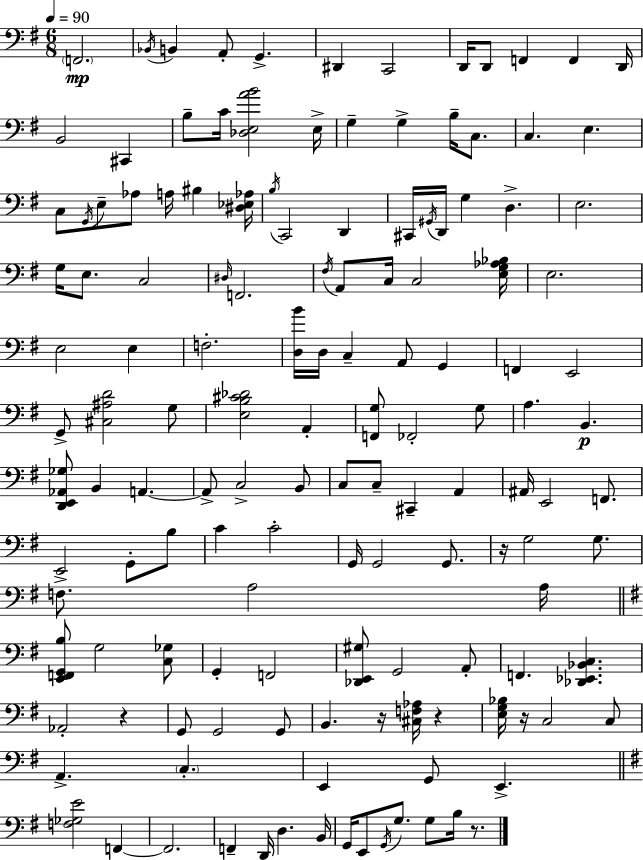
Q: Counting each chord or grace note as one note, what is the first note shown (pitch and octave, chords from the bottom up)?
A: F2